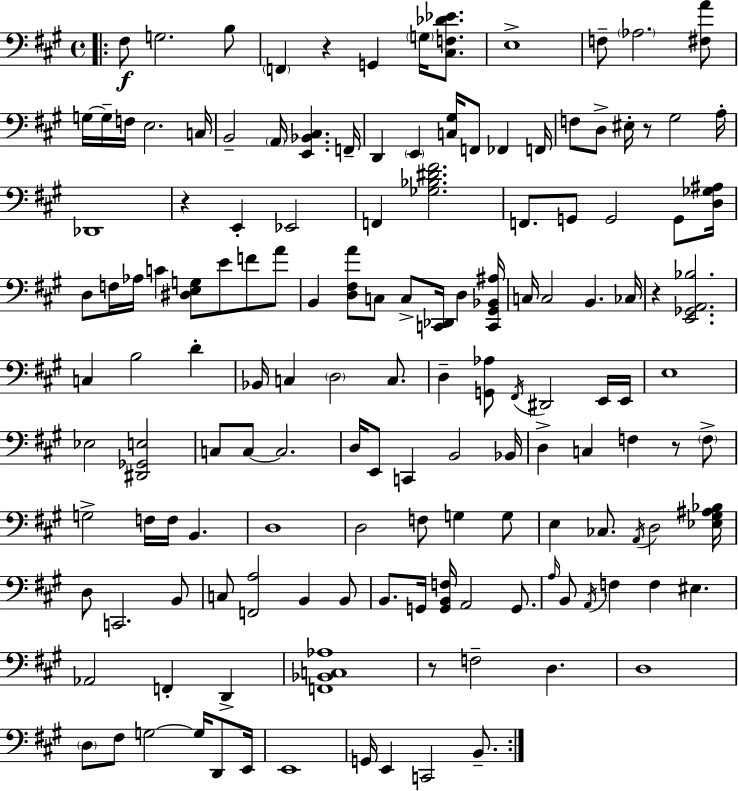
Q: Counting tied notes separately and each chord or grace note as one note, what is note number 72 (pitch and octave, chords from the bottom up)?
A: D#2